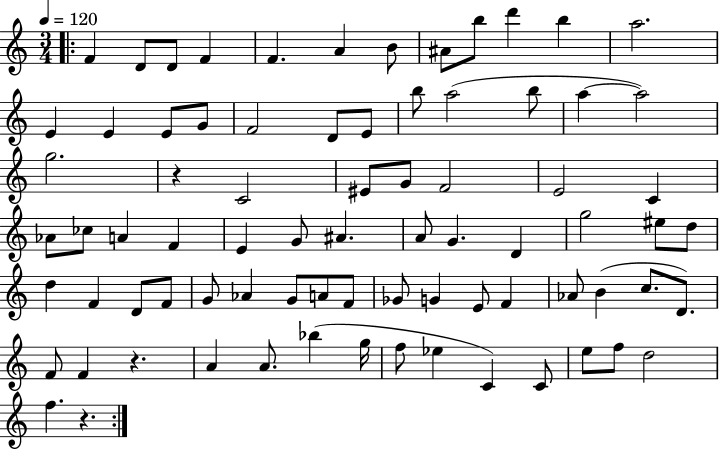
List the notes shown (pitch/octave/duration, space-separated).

F4/q D4/e D4/e F4/q F4/q. A4/q B4/e A#4/e B5/e D6/q B5/q A5/h. E4/q E4/q E4/e G4/e F4/h D4/e E4/e B5/e A5/h B5/e A5/q A5/h G5/h. R/q C4/h E#4/e G4/e F4/h E4/h C4/q Ab4/e Cb5/e A4/q F4/q E4/q G4/e A#4/q. A4/e G4/q. D4/q G5/h E#5/e D5/e D5/q F4/q D4/e F4/e G4/e Ab4/q G4/e A4/e F4/e Gb4/e G4/q E4/e F4/q Ab4/e B4/q C5/e. D4/e. F4/e F4/q R/q. A4/q A4/e. Bb5/q G5/s F5/e Eb5/q C4/q C4/e E5/e F5/e D5/h F5/q. R/q.